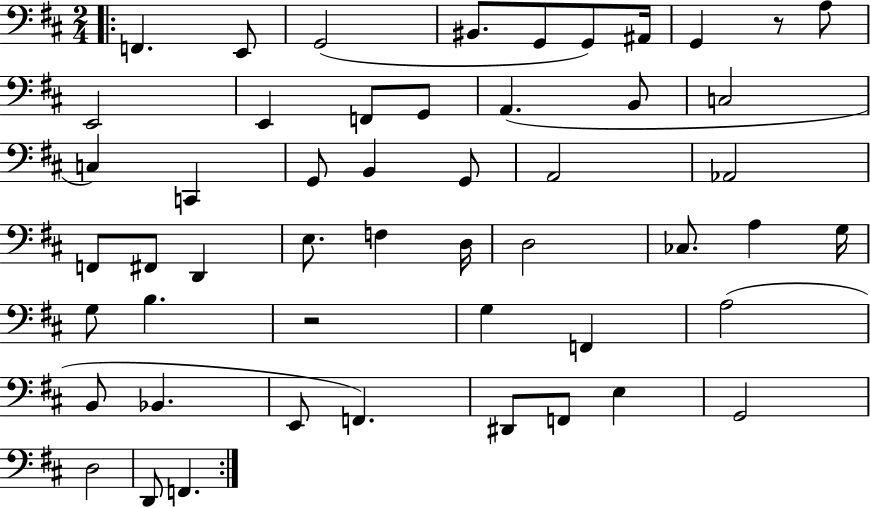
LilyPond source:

{
  \clef bass
  \numericTimeSignature
  \time 2/4
  \key d \major
  \repeat volta 2 { \bar ".|:" f,4. e,8 | g,2( | bis,8. g,8 g,8) ais,16 | g,4 r8 a8 | \break e,2 | e,4 f,8 g,8 | a,4.( b,8 | c2 | \break c4) c,4 | g,8 b,4 g,8 | a,2 | aes,2 | \break f,8 fis,8 d,4 | e8. f4 d16 | d2 | ces8. a4 g16 | \break g8 b4. | r2 | g4 f,4 | a2( | \break b,8 bes,4. | e,8 f,4.) | dis,8 f,8 e4 | g,2 | \break d2 | d,8 f,4. | }
}